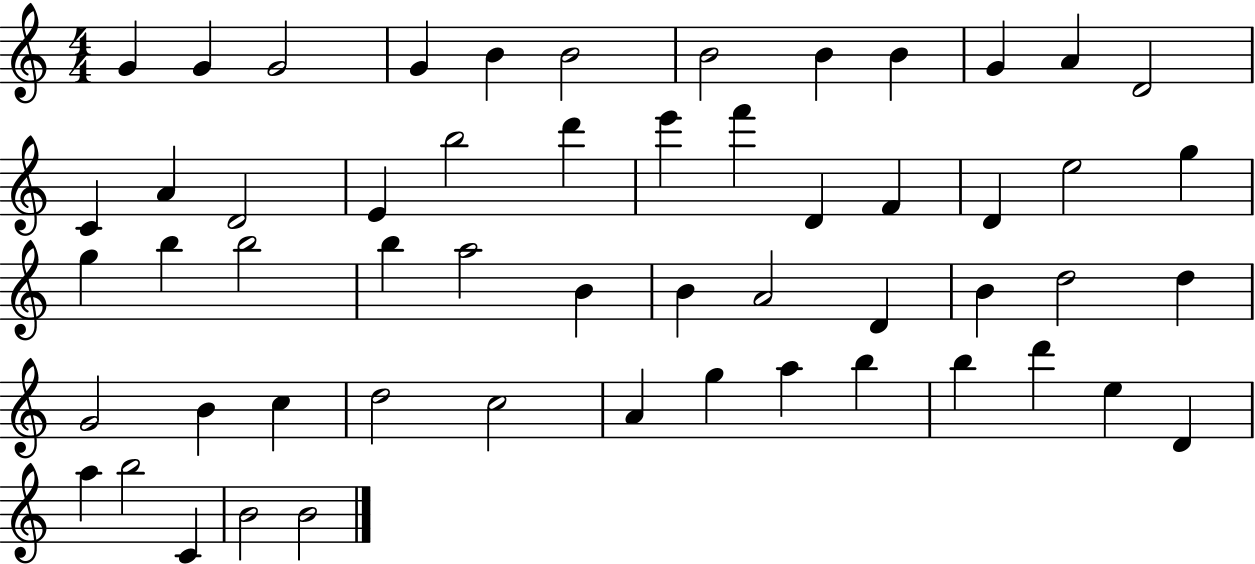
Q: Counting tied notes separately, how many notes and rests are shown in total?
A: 55